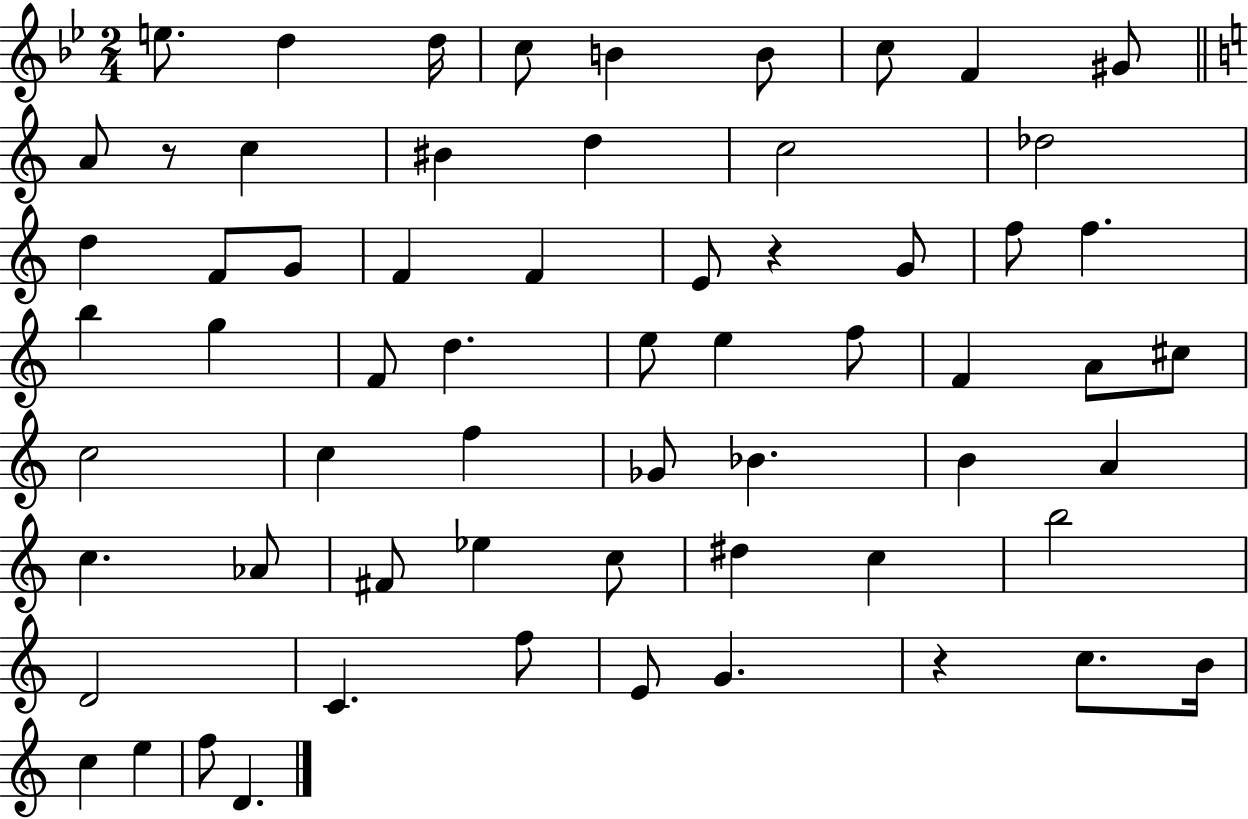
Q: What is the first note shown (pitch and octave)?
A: E5